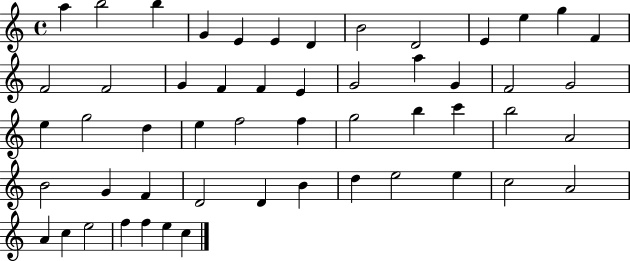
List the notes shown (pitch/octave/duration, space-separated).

A5/q B5/h B5/q G4/q E4/q E4/q D4/q B4/h D4/h E4/q E5/q G5/q F4/q F4/h F4/h G4/q F4/q F4/q E4/q G4/h A5/q G4/q F4/h G4/h E5/q G5/h D5/q E5/q F5/h F5/q G5/h B5/q C6/q B5/h A4/h B4/h G4/q F4/q D4/h D4/q B4/q D5/q E5/h E5/q C5/h A4/h A4/q C5/q E5/h F5/q F5/q E5/q C5/q